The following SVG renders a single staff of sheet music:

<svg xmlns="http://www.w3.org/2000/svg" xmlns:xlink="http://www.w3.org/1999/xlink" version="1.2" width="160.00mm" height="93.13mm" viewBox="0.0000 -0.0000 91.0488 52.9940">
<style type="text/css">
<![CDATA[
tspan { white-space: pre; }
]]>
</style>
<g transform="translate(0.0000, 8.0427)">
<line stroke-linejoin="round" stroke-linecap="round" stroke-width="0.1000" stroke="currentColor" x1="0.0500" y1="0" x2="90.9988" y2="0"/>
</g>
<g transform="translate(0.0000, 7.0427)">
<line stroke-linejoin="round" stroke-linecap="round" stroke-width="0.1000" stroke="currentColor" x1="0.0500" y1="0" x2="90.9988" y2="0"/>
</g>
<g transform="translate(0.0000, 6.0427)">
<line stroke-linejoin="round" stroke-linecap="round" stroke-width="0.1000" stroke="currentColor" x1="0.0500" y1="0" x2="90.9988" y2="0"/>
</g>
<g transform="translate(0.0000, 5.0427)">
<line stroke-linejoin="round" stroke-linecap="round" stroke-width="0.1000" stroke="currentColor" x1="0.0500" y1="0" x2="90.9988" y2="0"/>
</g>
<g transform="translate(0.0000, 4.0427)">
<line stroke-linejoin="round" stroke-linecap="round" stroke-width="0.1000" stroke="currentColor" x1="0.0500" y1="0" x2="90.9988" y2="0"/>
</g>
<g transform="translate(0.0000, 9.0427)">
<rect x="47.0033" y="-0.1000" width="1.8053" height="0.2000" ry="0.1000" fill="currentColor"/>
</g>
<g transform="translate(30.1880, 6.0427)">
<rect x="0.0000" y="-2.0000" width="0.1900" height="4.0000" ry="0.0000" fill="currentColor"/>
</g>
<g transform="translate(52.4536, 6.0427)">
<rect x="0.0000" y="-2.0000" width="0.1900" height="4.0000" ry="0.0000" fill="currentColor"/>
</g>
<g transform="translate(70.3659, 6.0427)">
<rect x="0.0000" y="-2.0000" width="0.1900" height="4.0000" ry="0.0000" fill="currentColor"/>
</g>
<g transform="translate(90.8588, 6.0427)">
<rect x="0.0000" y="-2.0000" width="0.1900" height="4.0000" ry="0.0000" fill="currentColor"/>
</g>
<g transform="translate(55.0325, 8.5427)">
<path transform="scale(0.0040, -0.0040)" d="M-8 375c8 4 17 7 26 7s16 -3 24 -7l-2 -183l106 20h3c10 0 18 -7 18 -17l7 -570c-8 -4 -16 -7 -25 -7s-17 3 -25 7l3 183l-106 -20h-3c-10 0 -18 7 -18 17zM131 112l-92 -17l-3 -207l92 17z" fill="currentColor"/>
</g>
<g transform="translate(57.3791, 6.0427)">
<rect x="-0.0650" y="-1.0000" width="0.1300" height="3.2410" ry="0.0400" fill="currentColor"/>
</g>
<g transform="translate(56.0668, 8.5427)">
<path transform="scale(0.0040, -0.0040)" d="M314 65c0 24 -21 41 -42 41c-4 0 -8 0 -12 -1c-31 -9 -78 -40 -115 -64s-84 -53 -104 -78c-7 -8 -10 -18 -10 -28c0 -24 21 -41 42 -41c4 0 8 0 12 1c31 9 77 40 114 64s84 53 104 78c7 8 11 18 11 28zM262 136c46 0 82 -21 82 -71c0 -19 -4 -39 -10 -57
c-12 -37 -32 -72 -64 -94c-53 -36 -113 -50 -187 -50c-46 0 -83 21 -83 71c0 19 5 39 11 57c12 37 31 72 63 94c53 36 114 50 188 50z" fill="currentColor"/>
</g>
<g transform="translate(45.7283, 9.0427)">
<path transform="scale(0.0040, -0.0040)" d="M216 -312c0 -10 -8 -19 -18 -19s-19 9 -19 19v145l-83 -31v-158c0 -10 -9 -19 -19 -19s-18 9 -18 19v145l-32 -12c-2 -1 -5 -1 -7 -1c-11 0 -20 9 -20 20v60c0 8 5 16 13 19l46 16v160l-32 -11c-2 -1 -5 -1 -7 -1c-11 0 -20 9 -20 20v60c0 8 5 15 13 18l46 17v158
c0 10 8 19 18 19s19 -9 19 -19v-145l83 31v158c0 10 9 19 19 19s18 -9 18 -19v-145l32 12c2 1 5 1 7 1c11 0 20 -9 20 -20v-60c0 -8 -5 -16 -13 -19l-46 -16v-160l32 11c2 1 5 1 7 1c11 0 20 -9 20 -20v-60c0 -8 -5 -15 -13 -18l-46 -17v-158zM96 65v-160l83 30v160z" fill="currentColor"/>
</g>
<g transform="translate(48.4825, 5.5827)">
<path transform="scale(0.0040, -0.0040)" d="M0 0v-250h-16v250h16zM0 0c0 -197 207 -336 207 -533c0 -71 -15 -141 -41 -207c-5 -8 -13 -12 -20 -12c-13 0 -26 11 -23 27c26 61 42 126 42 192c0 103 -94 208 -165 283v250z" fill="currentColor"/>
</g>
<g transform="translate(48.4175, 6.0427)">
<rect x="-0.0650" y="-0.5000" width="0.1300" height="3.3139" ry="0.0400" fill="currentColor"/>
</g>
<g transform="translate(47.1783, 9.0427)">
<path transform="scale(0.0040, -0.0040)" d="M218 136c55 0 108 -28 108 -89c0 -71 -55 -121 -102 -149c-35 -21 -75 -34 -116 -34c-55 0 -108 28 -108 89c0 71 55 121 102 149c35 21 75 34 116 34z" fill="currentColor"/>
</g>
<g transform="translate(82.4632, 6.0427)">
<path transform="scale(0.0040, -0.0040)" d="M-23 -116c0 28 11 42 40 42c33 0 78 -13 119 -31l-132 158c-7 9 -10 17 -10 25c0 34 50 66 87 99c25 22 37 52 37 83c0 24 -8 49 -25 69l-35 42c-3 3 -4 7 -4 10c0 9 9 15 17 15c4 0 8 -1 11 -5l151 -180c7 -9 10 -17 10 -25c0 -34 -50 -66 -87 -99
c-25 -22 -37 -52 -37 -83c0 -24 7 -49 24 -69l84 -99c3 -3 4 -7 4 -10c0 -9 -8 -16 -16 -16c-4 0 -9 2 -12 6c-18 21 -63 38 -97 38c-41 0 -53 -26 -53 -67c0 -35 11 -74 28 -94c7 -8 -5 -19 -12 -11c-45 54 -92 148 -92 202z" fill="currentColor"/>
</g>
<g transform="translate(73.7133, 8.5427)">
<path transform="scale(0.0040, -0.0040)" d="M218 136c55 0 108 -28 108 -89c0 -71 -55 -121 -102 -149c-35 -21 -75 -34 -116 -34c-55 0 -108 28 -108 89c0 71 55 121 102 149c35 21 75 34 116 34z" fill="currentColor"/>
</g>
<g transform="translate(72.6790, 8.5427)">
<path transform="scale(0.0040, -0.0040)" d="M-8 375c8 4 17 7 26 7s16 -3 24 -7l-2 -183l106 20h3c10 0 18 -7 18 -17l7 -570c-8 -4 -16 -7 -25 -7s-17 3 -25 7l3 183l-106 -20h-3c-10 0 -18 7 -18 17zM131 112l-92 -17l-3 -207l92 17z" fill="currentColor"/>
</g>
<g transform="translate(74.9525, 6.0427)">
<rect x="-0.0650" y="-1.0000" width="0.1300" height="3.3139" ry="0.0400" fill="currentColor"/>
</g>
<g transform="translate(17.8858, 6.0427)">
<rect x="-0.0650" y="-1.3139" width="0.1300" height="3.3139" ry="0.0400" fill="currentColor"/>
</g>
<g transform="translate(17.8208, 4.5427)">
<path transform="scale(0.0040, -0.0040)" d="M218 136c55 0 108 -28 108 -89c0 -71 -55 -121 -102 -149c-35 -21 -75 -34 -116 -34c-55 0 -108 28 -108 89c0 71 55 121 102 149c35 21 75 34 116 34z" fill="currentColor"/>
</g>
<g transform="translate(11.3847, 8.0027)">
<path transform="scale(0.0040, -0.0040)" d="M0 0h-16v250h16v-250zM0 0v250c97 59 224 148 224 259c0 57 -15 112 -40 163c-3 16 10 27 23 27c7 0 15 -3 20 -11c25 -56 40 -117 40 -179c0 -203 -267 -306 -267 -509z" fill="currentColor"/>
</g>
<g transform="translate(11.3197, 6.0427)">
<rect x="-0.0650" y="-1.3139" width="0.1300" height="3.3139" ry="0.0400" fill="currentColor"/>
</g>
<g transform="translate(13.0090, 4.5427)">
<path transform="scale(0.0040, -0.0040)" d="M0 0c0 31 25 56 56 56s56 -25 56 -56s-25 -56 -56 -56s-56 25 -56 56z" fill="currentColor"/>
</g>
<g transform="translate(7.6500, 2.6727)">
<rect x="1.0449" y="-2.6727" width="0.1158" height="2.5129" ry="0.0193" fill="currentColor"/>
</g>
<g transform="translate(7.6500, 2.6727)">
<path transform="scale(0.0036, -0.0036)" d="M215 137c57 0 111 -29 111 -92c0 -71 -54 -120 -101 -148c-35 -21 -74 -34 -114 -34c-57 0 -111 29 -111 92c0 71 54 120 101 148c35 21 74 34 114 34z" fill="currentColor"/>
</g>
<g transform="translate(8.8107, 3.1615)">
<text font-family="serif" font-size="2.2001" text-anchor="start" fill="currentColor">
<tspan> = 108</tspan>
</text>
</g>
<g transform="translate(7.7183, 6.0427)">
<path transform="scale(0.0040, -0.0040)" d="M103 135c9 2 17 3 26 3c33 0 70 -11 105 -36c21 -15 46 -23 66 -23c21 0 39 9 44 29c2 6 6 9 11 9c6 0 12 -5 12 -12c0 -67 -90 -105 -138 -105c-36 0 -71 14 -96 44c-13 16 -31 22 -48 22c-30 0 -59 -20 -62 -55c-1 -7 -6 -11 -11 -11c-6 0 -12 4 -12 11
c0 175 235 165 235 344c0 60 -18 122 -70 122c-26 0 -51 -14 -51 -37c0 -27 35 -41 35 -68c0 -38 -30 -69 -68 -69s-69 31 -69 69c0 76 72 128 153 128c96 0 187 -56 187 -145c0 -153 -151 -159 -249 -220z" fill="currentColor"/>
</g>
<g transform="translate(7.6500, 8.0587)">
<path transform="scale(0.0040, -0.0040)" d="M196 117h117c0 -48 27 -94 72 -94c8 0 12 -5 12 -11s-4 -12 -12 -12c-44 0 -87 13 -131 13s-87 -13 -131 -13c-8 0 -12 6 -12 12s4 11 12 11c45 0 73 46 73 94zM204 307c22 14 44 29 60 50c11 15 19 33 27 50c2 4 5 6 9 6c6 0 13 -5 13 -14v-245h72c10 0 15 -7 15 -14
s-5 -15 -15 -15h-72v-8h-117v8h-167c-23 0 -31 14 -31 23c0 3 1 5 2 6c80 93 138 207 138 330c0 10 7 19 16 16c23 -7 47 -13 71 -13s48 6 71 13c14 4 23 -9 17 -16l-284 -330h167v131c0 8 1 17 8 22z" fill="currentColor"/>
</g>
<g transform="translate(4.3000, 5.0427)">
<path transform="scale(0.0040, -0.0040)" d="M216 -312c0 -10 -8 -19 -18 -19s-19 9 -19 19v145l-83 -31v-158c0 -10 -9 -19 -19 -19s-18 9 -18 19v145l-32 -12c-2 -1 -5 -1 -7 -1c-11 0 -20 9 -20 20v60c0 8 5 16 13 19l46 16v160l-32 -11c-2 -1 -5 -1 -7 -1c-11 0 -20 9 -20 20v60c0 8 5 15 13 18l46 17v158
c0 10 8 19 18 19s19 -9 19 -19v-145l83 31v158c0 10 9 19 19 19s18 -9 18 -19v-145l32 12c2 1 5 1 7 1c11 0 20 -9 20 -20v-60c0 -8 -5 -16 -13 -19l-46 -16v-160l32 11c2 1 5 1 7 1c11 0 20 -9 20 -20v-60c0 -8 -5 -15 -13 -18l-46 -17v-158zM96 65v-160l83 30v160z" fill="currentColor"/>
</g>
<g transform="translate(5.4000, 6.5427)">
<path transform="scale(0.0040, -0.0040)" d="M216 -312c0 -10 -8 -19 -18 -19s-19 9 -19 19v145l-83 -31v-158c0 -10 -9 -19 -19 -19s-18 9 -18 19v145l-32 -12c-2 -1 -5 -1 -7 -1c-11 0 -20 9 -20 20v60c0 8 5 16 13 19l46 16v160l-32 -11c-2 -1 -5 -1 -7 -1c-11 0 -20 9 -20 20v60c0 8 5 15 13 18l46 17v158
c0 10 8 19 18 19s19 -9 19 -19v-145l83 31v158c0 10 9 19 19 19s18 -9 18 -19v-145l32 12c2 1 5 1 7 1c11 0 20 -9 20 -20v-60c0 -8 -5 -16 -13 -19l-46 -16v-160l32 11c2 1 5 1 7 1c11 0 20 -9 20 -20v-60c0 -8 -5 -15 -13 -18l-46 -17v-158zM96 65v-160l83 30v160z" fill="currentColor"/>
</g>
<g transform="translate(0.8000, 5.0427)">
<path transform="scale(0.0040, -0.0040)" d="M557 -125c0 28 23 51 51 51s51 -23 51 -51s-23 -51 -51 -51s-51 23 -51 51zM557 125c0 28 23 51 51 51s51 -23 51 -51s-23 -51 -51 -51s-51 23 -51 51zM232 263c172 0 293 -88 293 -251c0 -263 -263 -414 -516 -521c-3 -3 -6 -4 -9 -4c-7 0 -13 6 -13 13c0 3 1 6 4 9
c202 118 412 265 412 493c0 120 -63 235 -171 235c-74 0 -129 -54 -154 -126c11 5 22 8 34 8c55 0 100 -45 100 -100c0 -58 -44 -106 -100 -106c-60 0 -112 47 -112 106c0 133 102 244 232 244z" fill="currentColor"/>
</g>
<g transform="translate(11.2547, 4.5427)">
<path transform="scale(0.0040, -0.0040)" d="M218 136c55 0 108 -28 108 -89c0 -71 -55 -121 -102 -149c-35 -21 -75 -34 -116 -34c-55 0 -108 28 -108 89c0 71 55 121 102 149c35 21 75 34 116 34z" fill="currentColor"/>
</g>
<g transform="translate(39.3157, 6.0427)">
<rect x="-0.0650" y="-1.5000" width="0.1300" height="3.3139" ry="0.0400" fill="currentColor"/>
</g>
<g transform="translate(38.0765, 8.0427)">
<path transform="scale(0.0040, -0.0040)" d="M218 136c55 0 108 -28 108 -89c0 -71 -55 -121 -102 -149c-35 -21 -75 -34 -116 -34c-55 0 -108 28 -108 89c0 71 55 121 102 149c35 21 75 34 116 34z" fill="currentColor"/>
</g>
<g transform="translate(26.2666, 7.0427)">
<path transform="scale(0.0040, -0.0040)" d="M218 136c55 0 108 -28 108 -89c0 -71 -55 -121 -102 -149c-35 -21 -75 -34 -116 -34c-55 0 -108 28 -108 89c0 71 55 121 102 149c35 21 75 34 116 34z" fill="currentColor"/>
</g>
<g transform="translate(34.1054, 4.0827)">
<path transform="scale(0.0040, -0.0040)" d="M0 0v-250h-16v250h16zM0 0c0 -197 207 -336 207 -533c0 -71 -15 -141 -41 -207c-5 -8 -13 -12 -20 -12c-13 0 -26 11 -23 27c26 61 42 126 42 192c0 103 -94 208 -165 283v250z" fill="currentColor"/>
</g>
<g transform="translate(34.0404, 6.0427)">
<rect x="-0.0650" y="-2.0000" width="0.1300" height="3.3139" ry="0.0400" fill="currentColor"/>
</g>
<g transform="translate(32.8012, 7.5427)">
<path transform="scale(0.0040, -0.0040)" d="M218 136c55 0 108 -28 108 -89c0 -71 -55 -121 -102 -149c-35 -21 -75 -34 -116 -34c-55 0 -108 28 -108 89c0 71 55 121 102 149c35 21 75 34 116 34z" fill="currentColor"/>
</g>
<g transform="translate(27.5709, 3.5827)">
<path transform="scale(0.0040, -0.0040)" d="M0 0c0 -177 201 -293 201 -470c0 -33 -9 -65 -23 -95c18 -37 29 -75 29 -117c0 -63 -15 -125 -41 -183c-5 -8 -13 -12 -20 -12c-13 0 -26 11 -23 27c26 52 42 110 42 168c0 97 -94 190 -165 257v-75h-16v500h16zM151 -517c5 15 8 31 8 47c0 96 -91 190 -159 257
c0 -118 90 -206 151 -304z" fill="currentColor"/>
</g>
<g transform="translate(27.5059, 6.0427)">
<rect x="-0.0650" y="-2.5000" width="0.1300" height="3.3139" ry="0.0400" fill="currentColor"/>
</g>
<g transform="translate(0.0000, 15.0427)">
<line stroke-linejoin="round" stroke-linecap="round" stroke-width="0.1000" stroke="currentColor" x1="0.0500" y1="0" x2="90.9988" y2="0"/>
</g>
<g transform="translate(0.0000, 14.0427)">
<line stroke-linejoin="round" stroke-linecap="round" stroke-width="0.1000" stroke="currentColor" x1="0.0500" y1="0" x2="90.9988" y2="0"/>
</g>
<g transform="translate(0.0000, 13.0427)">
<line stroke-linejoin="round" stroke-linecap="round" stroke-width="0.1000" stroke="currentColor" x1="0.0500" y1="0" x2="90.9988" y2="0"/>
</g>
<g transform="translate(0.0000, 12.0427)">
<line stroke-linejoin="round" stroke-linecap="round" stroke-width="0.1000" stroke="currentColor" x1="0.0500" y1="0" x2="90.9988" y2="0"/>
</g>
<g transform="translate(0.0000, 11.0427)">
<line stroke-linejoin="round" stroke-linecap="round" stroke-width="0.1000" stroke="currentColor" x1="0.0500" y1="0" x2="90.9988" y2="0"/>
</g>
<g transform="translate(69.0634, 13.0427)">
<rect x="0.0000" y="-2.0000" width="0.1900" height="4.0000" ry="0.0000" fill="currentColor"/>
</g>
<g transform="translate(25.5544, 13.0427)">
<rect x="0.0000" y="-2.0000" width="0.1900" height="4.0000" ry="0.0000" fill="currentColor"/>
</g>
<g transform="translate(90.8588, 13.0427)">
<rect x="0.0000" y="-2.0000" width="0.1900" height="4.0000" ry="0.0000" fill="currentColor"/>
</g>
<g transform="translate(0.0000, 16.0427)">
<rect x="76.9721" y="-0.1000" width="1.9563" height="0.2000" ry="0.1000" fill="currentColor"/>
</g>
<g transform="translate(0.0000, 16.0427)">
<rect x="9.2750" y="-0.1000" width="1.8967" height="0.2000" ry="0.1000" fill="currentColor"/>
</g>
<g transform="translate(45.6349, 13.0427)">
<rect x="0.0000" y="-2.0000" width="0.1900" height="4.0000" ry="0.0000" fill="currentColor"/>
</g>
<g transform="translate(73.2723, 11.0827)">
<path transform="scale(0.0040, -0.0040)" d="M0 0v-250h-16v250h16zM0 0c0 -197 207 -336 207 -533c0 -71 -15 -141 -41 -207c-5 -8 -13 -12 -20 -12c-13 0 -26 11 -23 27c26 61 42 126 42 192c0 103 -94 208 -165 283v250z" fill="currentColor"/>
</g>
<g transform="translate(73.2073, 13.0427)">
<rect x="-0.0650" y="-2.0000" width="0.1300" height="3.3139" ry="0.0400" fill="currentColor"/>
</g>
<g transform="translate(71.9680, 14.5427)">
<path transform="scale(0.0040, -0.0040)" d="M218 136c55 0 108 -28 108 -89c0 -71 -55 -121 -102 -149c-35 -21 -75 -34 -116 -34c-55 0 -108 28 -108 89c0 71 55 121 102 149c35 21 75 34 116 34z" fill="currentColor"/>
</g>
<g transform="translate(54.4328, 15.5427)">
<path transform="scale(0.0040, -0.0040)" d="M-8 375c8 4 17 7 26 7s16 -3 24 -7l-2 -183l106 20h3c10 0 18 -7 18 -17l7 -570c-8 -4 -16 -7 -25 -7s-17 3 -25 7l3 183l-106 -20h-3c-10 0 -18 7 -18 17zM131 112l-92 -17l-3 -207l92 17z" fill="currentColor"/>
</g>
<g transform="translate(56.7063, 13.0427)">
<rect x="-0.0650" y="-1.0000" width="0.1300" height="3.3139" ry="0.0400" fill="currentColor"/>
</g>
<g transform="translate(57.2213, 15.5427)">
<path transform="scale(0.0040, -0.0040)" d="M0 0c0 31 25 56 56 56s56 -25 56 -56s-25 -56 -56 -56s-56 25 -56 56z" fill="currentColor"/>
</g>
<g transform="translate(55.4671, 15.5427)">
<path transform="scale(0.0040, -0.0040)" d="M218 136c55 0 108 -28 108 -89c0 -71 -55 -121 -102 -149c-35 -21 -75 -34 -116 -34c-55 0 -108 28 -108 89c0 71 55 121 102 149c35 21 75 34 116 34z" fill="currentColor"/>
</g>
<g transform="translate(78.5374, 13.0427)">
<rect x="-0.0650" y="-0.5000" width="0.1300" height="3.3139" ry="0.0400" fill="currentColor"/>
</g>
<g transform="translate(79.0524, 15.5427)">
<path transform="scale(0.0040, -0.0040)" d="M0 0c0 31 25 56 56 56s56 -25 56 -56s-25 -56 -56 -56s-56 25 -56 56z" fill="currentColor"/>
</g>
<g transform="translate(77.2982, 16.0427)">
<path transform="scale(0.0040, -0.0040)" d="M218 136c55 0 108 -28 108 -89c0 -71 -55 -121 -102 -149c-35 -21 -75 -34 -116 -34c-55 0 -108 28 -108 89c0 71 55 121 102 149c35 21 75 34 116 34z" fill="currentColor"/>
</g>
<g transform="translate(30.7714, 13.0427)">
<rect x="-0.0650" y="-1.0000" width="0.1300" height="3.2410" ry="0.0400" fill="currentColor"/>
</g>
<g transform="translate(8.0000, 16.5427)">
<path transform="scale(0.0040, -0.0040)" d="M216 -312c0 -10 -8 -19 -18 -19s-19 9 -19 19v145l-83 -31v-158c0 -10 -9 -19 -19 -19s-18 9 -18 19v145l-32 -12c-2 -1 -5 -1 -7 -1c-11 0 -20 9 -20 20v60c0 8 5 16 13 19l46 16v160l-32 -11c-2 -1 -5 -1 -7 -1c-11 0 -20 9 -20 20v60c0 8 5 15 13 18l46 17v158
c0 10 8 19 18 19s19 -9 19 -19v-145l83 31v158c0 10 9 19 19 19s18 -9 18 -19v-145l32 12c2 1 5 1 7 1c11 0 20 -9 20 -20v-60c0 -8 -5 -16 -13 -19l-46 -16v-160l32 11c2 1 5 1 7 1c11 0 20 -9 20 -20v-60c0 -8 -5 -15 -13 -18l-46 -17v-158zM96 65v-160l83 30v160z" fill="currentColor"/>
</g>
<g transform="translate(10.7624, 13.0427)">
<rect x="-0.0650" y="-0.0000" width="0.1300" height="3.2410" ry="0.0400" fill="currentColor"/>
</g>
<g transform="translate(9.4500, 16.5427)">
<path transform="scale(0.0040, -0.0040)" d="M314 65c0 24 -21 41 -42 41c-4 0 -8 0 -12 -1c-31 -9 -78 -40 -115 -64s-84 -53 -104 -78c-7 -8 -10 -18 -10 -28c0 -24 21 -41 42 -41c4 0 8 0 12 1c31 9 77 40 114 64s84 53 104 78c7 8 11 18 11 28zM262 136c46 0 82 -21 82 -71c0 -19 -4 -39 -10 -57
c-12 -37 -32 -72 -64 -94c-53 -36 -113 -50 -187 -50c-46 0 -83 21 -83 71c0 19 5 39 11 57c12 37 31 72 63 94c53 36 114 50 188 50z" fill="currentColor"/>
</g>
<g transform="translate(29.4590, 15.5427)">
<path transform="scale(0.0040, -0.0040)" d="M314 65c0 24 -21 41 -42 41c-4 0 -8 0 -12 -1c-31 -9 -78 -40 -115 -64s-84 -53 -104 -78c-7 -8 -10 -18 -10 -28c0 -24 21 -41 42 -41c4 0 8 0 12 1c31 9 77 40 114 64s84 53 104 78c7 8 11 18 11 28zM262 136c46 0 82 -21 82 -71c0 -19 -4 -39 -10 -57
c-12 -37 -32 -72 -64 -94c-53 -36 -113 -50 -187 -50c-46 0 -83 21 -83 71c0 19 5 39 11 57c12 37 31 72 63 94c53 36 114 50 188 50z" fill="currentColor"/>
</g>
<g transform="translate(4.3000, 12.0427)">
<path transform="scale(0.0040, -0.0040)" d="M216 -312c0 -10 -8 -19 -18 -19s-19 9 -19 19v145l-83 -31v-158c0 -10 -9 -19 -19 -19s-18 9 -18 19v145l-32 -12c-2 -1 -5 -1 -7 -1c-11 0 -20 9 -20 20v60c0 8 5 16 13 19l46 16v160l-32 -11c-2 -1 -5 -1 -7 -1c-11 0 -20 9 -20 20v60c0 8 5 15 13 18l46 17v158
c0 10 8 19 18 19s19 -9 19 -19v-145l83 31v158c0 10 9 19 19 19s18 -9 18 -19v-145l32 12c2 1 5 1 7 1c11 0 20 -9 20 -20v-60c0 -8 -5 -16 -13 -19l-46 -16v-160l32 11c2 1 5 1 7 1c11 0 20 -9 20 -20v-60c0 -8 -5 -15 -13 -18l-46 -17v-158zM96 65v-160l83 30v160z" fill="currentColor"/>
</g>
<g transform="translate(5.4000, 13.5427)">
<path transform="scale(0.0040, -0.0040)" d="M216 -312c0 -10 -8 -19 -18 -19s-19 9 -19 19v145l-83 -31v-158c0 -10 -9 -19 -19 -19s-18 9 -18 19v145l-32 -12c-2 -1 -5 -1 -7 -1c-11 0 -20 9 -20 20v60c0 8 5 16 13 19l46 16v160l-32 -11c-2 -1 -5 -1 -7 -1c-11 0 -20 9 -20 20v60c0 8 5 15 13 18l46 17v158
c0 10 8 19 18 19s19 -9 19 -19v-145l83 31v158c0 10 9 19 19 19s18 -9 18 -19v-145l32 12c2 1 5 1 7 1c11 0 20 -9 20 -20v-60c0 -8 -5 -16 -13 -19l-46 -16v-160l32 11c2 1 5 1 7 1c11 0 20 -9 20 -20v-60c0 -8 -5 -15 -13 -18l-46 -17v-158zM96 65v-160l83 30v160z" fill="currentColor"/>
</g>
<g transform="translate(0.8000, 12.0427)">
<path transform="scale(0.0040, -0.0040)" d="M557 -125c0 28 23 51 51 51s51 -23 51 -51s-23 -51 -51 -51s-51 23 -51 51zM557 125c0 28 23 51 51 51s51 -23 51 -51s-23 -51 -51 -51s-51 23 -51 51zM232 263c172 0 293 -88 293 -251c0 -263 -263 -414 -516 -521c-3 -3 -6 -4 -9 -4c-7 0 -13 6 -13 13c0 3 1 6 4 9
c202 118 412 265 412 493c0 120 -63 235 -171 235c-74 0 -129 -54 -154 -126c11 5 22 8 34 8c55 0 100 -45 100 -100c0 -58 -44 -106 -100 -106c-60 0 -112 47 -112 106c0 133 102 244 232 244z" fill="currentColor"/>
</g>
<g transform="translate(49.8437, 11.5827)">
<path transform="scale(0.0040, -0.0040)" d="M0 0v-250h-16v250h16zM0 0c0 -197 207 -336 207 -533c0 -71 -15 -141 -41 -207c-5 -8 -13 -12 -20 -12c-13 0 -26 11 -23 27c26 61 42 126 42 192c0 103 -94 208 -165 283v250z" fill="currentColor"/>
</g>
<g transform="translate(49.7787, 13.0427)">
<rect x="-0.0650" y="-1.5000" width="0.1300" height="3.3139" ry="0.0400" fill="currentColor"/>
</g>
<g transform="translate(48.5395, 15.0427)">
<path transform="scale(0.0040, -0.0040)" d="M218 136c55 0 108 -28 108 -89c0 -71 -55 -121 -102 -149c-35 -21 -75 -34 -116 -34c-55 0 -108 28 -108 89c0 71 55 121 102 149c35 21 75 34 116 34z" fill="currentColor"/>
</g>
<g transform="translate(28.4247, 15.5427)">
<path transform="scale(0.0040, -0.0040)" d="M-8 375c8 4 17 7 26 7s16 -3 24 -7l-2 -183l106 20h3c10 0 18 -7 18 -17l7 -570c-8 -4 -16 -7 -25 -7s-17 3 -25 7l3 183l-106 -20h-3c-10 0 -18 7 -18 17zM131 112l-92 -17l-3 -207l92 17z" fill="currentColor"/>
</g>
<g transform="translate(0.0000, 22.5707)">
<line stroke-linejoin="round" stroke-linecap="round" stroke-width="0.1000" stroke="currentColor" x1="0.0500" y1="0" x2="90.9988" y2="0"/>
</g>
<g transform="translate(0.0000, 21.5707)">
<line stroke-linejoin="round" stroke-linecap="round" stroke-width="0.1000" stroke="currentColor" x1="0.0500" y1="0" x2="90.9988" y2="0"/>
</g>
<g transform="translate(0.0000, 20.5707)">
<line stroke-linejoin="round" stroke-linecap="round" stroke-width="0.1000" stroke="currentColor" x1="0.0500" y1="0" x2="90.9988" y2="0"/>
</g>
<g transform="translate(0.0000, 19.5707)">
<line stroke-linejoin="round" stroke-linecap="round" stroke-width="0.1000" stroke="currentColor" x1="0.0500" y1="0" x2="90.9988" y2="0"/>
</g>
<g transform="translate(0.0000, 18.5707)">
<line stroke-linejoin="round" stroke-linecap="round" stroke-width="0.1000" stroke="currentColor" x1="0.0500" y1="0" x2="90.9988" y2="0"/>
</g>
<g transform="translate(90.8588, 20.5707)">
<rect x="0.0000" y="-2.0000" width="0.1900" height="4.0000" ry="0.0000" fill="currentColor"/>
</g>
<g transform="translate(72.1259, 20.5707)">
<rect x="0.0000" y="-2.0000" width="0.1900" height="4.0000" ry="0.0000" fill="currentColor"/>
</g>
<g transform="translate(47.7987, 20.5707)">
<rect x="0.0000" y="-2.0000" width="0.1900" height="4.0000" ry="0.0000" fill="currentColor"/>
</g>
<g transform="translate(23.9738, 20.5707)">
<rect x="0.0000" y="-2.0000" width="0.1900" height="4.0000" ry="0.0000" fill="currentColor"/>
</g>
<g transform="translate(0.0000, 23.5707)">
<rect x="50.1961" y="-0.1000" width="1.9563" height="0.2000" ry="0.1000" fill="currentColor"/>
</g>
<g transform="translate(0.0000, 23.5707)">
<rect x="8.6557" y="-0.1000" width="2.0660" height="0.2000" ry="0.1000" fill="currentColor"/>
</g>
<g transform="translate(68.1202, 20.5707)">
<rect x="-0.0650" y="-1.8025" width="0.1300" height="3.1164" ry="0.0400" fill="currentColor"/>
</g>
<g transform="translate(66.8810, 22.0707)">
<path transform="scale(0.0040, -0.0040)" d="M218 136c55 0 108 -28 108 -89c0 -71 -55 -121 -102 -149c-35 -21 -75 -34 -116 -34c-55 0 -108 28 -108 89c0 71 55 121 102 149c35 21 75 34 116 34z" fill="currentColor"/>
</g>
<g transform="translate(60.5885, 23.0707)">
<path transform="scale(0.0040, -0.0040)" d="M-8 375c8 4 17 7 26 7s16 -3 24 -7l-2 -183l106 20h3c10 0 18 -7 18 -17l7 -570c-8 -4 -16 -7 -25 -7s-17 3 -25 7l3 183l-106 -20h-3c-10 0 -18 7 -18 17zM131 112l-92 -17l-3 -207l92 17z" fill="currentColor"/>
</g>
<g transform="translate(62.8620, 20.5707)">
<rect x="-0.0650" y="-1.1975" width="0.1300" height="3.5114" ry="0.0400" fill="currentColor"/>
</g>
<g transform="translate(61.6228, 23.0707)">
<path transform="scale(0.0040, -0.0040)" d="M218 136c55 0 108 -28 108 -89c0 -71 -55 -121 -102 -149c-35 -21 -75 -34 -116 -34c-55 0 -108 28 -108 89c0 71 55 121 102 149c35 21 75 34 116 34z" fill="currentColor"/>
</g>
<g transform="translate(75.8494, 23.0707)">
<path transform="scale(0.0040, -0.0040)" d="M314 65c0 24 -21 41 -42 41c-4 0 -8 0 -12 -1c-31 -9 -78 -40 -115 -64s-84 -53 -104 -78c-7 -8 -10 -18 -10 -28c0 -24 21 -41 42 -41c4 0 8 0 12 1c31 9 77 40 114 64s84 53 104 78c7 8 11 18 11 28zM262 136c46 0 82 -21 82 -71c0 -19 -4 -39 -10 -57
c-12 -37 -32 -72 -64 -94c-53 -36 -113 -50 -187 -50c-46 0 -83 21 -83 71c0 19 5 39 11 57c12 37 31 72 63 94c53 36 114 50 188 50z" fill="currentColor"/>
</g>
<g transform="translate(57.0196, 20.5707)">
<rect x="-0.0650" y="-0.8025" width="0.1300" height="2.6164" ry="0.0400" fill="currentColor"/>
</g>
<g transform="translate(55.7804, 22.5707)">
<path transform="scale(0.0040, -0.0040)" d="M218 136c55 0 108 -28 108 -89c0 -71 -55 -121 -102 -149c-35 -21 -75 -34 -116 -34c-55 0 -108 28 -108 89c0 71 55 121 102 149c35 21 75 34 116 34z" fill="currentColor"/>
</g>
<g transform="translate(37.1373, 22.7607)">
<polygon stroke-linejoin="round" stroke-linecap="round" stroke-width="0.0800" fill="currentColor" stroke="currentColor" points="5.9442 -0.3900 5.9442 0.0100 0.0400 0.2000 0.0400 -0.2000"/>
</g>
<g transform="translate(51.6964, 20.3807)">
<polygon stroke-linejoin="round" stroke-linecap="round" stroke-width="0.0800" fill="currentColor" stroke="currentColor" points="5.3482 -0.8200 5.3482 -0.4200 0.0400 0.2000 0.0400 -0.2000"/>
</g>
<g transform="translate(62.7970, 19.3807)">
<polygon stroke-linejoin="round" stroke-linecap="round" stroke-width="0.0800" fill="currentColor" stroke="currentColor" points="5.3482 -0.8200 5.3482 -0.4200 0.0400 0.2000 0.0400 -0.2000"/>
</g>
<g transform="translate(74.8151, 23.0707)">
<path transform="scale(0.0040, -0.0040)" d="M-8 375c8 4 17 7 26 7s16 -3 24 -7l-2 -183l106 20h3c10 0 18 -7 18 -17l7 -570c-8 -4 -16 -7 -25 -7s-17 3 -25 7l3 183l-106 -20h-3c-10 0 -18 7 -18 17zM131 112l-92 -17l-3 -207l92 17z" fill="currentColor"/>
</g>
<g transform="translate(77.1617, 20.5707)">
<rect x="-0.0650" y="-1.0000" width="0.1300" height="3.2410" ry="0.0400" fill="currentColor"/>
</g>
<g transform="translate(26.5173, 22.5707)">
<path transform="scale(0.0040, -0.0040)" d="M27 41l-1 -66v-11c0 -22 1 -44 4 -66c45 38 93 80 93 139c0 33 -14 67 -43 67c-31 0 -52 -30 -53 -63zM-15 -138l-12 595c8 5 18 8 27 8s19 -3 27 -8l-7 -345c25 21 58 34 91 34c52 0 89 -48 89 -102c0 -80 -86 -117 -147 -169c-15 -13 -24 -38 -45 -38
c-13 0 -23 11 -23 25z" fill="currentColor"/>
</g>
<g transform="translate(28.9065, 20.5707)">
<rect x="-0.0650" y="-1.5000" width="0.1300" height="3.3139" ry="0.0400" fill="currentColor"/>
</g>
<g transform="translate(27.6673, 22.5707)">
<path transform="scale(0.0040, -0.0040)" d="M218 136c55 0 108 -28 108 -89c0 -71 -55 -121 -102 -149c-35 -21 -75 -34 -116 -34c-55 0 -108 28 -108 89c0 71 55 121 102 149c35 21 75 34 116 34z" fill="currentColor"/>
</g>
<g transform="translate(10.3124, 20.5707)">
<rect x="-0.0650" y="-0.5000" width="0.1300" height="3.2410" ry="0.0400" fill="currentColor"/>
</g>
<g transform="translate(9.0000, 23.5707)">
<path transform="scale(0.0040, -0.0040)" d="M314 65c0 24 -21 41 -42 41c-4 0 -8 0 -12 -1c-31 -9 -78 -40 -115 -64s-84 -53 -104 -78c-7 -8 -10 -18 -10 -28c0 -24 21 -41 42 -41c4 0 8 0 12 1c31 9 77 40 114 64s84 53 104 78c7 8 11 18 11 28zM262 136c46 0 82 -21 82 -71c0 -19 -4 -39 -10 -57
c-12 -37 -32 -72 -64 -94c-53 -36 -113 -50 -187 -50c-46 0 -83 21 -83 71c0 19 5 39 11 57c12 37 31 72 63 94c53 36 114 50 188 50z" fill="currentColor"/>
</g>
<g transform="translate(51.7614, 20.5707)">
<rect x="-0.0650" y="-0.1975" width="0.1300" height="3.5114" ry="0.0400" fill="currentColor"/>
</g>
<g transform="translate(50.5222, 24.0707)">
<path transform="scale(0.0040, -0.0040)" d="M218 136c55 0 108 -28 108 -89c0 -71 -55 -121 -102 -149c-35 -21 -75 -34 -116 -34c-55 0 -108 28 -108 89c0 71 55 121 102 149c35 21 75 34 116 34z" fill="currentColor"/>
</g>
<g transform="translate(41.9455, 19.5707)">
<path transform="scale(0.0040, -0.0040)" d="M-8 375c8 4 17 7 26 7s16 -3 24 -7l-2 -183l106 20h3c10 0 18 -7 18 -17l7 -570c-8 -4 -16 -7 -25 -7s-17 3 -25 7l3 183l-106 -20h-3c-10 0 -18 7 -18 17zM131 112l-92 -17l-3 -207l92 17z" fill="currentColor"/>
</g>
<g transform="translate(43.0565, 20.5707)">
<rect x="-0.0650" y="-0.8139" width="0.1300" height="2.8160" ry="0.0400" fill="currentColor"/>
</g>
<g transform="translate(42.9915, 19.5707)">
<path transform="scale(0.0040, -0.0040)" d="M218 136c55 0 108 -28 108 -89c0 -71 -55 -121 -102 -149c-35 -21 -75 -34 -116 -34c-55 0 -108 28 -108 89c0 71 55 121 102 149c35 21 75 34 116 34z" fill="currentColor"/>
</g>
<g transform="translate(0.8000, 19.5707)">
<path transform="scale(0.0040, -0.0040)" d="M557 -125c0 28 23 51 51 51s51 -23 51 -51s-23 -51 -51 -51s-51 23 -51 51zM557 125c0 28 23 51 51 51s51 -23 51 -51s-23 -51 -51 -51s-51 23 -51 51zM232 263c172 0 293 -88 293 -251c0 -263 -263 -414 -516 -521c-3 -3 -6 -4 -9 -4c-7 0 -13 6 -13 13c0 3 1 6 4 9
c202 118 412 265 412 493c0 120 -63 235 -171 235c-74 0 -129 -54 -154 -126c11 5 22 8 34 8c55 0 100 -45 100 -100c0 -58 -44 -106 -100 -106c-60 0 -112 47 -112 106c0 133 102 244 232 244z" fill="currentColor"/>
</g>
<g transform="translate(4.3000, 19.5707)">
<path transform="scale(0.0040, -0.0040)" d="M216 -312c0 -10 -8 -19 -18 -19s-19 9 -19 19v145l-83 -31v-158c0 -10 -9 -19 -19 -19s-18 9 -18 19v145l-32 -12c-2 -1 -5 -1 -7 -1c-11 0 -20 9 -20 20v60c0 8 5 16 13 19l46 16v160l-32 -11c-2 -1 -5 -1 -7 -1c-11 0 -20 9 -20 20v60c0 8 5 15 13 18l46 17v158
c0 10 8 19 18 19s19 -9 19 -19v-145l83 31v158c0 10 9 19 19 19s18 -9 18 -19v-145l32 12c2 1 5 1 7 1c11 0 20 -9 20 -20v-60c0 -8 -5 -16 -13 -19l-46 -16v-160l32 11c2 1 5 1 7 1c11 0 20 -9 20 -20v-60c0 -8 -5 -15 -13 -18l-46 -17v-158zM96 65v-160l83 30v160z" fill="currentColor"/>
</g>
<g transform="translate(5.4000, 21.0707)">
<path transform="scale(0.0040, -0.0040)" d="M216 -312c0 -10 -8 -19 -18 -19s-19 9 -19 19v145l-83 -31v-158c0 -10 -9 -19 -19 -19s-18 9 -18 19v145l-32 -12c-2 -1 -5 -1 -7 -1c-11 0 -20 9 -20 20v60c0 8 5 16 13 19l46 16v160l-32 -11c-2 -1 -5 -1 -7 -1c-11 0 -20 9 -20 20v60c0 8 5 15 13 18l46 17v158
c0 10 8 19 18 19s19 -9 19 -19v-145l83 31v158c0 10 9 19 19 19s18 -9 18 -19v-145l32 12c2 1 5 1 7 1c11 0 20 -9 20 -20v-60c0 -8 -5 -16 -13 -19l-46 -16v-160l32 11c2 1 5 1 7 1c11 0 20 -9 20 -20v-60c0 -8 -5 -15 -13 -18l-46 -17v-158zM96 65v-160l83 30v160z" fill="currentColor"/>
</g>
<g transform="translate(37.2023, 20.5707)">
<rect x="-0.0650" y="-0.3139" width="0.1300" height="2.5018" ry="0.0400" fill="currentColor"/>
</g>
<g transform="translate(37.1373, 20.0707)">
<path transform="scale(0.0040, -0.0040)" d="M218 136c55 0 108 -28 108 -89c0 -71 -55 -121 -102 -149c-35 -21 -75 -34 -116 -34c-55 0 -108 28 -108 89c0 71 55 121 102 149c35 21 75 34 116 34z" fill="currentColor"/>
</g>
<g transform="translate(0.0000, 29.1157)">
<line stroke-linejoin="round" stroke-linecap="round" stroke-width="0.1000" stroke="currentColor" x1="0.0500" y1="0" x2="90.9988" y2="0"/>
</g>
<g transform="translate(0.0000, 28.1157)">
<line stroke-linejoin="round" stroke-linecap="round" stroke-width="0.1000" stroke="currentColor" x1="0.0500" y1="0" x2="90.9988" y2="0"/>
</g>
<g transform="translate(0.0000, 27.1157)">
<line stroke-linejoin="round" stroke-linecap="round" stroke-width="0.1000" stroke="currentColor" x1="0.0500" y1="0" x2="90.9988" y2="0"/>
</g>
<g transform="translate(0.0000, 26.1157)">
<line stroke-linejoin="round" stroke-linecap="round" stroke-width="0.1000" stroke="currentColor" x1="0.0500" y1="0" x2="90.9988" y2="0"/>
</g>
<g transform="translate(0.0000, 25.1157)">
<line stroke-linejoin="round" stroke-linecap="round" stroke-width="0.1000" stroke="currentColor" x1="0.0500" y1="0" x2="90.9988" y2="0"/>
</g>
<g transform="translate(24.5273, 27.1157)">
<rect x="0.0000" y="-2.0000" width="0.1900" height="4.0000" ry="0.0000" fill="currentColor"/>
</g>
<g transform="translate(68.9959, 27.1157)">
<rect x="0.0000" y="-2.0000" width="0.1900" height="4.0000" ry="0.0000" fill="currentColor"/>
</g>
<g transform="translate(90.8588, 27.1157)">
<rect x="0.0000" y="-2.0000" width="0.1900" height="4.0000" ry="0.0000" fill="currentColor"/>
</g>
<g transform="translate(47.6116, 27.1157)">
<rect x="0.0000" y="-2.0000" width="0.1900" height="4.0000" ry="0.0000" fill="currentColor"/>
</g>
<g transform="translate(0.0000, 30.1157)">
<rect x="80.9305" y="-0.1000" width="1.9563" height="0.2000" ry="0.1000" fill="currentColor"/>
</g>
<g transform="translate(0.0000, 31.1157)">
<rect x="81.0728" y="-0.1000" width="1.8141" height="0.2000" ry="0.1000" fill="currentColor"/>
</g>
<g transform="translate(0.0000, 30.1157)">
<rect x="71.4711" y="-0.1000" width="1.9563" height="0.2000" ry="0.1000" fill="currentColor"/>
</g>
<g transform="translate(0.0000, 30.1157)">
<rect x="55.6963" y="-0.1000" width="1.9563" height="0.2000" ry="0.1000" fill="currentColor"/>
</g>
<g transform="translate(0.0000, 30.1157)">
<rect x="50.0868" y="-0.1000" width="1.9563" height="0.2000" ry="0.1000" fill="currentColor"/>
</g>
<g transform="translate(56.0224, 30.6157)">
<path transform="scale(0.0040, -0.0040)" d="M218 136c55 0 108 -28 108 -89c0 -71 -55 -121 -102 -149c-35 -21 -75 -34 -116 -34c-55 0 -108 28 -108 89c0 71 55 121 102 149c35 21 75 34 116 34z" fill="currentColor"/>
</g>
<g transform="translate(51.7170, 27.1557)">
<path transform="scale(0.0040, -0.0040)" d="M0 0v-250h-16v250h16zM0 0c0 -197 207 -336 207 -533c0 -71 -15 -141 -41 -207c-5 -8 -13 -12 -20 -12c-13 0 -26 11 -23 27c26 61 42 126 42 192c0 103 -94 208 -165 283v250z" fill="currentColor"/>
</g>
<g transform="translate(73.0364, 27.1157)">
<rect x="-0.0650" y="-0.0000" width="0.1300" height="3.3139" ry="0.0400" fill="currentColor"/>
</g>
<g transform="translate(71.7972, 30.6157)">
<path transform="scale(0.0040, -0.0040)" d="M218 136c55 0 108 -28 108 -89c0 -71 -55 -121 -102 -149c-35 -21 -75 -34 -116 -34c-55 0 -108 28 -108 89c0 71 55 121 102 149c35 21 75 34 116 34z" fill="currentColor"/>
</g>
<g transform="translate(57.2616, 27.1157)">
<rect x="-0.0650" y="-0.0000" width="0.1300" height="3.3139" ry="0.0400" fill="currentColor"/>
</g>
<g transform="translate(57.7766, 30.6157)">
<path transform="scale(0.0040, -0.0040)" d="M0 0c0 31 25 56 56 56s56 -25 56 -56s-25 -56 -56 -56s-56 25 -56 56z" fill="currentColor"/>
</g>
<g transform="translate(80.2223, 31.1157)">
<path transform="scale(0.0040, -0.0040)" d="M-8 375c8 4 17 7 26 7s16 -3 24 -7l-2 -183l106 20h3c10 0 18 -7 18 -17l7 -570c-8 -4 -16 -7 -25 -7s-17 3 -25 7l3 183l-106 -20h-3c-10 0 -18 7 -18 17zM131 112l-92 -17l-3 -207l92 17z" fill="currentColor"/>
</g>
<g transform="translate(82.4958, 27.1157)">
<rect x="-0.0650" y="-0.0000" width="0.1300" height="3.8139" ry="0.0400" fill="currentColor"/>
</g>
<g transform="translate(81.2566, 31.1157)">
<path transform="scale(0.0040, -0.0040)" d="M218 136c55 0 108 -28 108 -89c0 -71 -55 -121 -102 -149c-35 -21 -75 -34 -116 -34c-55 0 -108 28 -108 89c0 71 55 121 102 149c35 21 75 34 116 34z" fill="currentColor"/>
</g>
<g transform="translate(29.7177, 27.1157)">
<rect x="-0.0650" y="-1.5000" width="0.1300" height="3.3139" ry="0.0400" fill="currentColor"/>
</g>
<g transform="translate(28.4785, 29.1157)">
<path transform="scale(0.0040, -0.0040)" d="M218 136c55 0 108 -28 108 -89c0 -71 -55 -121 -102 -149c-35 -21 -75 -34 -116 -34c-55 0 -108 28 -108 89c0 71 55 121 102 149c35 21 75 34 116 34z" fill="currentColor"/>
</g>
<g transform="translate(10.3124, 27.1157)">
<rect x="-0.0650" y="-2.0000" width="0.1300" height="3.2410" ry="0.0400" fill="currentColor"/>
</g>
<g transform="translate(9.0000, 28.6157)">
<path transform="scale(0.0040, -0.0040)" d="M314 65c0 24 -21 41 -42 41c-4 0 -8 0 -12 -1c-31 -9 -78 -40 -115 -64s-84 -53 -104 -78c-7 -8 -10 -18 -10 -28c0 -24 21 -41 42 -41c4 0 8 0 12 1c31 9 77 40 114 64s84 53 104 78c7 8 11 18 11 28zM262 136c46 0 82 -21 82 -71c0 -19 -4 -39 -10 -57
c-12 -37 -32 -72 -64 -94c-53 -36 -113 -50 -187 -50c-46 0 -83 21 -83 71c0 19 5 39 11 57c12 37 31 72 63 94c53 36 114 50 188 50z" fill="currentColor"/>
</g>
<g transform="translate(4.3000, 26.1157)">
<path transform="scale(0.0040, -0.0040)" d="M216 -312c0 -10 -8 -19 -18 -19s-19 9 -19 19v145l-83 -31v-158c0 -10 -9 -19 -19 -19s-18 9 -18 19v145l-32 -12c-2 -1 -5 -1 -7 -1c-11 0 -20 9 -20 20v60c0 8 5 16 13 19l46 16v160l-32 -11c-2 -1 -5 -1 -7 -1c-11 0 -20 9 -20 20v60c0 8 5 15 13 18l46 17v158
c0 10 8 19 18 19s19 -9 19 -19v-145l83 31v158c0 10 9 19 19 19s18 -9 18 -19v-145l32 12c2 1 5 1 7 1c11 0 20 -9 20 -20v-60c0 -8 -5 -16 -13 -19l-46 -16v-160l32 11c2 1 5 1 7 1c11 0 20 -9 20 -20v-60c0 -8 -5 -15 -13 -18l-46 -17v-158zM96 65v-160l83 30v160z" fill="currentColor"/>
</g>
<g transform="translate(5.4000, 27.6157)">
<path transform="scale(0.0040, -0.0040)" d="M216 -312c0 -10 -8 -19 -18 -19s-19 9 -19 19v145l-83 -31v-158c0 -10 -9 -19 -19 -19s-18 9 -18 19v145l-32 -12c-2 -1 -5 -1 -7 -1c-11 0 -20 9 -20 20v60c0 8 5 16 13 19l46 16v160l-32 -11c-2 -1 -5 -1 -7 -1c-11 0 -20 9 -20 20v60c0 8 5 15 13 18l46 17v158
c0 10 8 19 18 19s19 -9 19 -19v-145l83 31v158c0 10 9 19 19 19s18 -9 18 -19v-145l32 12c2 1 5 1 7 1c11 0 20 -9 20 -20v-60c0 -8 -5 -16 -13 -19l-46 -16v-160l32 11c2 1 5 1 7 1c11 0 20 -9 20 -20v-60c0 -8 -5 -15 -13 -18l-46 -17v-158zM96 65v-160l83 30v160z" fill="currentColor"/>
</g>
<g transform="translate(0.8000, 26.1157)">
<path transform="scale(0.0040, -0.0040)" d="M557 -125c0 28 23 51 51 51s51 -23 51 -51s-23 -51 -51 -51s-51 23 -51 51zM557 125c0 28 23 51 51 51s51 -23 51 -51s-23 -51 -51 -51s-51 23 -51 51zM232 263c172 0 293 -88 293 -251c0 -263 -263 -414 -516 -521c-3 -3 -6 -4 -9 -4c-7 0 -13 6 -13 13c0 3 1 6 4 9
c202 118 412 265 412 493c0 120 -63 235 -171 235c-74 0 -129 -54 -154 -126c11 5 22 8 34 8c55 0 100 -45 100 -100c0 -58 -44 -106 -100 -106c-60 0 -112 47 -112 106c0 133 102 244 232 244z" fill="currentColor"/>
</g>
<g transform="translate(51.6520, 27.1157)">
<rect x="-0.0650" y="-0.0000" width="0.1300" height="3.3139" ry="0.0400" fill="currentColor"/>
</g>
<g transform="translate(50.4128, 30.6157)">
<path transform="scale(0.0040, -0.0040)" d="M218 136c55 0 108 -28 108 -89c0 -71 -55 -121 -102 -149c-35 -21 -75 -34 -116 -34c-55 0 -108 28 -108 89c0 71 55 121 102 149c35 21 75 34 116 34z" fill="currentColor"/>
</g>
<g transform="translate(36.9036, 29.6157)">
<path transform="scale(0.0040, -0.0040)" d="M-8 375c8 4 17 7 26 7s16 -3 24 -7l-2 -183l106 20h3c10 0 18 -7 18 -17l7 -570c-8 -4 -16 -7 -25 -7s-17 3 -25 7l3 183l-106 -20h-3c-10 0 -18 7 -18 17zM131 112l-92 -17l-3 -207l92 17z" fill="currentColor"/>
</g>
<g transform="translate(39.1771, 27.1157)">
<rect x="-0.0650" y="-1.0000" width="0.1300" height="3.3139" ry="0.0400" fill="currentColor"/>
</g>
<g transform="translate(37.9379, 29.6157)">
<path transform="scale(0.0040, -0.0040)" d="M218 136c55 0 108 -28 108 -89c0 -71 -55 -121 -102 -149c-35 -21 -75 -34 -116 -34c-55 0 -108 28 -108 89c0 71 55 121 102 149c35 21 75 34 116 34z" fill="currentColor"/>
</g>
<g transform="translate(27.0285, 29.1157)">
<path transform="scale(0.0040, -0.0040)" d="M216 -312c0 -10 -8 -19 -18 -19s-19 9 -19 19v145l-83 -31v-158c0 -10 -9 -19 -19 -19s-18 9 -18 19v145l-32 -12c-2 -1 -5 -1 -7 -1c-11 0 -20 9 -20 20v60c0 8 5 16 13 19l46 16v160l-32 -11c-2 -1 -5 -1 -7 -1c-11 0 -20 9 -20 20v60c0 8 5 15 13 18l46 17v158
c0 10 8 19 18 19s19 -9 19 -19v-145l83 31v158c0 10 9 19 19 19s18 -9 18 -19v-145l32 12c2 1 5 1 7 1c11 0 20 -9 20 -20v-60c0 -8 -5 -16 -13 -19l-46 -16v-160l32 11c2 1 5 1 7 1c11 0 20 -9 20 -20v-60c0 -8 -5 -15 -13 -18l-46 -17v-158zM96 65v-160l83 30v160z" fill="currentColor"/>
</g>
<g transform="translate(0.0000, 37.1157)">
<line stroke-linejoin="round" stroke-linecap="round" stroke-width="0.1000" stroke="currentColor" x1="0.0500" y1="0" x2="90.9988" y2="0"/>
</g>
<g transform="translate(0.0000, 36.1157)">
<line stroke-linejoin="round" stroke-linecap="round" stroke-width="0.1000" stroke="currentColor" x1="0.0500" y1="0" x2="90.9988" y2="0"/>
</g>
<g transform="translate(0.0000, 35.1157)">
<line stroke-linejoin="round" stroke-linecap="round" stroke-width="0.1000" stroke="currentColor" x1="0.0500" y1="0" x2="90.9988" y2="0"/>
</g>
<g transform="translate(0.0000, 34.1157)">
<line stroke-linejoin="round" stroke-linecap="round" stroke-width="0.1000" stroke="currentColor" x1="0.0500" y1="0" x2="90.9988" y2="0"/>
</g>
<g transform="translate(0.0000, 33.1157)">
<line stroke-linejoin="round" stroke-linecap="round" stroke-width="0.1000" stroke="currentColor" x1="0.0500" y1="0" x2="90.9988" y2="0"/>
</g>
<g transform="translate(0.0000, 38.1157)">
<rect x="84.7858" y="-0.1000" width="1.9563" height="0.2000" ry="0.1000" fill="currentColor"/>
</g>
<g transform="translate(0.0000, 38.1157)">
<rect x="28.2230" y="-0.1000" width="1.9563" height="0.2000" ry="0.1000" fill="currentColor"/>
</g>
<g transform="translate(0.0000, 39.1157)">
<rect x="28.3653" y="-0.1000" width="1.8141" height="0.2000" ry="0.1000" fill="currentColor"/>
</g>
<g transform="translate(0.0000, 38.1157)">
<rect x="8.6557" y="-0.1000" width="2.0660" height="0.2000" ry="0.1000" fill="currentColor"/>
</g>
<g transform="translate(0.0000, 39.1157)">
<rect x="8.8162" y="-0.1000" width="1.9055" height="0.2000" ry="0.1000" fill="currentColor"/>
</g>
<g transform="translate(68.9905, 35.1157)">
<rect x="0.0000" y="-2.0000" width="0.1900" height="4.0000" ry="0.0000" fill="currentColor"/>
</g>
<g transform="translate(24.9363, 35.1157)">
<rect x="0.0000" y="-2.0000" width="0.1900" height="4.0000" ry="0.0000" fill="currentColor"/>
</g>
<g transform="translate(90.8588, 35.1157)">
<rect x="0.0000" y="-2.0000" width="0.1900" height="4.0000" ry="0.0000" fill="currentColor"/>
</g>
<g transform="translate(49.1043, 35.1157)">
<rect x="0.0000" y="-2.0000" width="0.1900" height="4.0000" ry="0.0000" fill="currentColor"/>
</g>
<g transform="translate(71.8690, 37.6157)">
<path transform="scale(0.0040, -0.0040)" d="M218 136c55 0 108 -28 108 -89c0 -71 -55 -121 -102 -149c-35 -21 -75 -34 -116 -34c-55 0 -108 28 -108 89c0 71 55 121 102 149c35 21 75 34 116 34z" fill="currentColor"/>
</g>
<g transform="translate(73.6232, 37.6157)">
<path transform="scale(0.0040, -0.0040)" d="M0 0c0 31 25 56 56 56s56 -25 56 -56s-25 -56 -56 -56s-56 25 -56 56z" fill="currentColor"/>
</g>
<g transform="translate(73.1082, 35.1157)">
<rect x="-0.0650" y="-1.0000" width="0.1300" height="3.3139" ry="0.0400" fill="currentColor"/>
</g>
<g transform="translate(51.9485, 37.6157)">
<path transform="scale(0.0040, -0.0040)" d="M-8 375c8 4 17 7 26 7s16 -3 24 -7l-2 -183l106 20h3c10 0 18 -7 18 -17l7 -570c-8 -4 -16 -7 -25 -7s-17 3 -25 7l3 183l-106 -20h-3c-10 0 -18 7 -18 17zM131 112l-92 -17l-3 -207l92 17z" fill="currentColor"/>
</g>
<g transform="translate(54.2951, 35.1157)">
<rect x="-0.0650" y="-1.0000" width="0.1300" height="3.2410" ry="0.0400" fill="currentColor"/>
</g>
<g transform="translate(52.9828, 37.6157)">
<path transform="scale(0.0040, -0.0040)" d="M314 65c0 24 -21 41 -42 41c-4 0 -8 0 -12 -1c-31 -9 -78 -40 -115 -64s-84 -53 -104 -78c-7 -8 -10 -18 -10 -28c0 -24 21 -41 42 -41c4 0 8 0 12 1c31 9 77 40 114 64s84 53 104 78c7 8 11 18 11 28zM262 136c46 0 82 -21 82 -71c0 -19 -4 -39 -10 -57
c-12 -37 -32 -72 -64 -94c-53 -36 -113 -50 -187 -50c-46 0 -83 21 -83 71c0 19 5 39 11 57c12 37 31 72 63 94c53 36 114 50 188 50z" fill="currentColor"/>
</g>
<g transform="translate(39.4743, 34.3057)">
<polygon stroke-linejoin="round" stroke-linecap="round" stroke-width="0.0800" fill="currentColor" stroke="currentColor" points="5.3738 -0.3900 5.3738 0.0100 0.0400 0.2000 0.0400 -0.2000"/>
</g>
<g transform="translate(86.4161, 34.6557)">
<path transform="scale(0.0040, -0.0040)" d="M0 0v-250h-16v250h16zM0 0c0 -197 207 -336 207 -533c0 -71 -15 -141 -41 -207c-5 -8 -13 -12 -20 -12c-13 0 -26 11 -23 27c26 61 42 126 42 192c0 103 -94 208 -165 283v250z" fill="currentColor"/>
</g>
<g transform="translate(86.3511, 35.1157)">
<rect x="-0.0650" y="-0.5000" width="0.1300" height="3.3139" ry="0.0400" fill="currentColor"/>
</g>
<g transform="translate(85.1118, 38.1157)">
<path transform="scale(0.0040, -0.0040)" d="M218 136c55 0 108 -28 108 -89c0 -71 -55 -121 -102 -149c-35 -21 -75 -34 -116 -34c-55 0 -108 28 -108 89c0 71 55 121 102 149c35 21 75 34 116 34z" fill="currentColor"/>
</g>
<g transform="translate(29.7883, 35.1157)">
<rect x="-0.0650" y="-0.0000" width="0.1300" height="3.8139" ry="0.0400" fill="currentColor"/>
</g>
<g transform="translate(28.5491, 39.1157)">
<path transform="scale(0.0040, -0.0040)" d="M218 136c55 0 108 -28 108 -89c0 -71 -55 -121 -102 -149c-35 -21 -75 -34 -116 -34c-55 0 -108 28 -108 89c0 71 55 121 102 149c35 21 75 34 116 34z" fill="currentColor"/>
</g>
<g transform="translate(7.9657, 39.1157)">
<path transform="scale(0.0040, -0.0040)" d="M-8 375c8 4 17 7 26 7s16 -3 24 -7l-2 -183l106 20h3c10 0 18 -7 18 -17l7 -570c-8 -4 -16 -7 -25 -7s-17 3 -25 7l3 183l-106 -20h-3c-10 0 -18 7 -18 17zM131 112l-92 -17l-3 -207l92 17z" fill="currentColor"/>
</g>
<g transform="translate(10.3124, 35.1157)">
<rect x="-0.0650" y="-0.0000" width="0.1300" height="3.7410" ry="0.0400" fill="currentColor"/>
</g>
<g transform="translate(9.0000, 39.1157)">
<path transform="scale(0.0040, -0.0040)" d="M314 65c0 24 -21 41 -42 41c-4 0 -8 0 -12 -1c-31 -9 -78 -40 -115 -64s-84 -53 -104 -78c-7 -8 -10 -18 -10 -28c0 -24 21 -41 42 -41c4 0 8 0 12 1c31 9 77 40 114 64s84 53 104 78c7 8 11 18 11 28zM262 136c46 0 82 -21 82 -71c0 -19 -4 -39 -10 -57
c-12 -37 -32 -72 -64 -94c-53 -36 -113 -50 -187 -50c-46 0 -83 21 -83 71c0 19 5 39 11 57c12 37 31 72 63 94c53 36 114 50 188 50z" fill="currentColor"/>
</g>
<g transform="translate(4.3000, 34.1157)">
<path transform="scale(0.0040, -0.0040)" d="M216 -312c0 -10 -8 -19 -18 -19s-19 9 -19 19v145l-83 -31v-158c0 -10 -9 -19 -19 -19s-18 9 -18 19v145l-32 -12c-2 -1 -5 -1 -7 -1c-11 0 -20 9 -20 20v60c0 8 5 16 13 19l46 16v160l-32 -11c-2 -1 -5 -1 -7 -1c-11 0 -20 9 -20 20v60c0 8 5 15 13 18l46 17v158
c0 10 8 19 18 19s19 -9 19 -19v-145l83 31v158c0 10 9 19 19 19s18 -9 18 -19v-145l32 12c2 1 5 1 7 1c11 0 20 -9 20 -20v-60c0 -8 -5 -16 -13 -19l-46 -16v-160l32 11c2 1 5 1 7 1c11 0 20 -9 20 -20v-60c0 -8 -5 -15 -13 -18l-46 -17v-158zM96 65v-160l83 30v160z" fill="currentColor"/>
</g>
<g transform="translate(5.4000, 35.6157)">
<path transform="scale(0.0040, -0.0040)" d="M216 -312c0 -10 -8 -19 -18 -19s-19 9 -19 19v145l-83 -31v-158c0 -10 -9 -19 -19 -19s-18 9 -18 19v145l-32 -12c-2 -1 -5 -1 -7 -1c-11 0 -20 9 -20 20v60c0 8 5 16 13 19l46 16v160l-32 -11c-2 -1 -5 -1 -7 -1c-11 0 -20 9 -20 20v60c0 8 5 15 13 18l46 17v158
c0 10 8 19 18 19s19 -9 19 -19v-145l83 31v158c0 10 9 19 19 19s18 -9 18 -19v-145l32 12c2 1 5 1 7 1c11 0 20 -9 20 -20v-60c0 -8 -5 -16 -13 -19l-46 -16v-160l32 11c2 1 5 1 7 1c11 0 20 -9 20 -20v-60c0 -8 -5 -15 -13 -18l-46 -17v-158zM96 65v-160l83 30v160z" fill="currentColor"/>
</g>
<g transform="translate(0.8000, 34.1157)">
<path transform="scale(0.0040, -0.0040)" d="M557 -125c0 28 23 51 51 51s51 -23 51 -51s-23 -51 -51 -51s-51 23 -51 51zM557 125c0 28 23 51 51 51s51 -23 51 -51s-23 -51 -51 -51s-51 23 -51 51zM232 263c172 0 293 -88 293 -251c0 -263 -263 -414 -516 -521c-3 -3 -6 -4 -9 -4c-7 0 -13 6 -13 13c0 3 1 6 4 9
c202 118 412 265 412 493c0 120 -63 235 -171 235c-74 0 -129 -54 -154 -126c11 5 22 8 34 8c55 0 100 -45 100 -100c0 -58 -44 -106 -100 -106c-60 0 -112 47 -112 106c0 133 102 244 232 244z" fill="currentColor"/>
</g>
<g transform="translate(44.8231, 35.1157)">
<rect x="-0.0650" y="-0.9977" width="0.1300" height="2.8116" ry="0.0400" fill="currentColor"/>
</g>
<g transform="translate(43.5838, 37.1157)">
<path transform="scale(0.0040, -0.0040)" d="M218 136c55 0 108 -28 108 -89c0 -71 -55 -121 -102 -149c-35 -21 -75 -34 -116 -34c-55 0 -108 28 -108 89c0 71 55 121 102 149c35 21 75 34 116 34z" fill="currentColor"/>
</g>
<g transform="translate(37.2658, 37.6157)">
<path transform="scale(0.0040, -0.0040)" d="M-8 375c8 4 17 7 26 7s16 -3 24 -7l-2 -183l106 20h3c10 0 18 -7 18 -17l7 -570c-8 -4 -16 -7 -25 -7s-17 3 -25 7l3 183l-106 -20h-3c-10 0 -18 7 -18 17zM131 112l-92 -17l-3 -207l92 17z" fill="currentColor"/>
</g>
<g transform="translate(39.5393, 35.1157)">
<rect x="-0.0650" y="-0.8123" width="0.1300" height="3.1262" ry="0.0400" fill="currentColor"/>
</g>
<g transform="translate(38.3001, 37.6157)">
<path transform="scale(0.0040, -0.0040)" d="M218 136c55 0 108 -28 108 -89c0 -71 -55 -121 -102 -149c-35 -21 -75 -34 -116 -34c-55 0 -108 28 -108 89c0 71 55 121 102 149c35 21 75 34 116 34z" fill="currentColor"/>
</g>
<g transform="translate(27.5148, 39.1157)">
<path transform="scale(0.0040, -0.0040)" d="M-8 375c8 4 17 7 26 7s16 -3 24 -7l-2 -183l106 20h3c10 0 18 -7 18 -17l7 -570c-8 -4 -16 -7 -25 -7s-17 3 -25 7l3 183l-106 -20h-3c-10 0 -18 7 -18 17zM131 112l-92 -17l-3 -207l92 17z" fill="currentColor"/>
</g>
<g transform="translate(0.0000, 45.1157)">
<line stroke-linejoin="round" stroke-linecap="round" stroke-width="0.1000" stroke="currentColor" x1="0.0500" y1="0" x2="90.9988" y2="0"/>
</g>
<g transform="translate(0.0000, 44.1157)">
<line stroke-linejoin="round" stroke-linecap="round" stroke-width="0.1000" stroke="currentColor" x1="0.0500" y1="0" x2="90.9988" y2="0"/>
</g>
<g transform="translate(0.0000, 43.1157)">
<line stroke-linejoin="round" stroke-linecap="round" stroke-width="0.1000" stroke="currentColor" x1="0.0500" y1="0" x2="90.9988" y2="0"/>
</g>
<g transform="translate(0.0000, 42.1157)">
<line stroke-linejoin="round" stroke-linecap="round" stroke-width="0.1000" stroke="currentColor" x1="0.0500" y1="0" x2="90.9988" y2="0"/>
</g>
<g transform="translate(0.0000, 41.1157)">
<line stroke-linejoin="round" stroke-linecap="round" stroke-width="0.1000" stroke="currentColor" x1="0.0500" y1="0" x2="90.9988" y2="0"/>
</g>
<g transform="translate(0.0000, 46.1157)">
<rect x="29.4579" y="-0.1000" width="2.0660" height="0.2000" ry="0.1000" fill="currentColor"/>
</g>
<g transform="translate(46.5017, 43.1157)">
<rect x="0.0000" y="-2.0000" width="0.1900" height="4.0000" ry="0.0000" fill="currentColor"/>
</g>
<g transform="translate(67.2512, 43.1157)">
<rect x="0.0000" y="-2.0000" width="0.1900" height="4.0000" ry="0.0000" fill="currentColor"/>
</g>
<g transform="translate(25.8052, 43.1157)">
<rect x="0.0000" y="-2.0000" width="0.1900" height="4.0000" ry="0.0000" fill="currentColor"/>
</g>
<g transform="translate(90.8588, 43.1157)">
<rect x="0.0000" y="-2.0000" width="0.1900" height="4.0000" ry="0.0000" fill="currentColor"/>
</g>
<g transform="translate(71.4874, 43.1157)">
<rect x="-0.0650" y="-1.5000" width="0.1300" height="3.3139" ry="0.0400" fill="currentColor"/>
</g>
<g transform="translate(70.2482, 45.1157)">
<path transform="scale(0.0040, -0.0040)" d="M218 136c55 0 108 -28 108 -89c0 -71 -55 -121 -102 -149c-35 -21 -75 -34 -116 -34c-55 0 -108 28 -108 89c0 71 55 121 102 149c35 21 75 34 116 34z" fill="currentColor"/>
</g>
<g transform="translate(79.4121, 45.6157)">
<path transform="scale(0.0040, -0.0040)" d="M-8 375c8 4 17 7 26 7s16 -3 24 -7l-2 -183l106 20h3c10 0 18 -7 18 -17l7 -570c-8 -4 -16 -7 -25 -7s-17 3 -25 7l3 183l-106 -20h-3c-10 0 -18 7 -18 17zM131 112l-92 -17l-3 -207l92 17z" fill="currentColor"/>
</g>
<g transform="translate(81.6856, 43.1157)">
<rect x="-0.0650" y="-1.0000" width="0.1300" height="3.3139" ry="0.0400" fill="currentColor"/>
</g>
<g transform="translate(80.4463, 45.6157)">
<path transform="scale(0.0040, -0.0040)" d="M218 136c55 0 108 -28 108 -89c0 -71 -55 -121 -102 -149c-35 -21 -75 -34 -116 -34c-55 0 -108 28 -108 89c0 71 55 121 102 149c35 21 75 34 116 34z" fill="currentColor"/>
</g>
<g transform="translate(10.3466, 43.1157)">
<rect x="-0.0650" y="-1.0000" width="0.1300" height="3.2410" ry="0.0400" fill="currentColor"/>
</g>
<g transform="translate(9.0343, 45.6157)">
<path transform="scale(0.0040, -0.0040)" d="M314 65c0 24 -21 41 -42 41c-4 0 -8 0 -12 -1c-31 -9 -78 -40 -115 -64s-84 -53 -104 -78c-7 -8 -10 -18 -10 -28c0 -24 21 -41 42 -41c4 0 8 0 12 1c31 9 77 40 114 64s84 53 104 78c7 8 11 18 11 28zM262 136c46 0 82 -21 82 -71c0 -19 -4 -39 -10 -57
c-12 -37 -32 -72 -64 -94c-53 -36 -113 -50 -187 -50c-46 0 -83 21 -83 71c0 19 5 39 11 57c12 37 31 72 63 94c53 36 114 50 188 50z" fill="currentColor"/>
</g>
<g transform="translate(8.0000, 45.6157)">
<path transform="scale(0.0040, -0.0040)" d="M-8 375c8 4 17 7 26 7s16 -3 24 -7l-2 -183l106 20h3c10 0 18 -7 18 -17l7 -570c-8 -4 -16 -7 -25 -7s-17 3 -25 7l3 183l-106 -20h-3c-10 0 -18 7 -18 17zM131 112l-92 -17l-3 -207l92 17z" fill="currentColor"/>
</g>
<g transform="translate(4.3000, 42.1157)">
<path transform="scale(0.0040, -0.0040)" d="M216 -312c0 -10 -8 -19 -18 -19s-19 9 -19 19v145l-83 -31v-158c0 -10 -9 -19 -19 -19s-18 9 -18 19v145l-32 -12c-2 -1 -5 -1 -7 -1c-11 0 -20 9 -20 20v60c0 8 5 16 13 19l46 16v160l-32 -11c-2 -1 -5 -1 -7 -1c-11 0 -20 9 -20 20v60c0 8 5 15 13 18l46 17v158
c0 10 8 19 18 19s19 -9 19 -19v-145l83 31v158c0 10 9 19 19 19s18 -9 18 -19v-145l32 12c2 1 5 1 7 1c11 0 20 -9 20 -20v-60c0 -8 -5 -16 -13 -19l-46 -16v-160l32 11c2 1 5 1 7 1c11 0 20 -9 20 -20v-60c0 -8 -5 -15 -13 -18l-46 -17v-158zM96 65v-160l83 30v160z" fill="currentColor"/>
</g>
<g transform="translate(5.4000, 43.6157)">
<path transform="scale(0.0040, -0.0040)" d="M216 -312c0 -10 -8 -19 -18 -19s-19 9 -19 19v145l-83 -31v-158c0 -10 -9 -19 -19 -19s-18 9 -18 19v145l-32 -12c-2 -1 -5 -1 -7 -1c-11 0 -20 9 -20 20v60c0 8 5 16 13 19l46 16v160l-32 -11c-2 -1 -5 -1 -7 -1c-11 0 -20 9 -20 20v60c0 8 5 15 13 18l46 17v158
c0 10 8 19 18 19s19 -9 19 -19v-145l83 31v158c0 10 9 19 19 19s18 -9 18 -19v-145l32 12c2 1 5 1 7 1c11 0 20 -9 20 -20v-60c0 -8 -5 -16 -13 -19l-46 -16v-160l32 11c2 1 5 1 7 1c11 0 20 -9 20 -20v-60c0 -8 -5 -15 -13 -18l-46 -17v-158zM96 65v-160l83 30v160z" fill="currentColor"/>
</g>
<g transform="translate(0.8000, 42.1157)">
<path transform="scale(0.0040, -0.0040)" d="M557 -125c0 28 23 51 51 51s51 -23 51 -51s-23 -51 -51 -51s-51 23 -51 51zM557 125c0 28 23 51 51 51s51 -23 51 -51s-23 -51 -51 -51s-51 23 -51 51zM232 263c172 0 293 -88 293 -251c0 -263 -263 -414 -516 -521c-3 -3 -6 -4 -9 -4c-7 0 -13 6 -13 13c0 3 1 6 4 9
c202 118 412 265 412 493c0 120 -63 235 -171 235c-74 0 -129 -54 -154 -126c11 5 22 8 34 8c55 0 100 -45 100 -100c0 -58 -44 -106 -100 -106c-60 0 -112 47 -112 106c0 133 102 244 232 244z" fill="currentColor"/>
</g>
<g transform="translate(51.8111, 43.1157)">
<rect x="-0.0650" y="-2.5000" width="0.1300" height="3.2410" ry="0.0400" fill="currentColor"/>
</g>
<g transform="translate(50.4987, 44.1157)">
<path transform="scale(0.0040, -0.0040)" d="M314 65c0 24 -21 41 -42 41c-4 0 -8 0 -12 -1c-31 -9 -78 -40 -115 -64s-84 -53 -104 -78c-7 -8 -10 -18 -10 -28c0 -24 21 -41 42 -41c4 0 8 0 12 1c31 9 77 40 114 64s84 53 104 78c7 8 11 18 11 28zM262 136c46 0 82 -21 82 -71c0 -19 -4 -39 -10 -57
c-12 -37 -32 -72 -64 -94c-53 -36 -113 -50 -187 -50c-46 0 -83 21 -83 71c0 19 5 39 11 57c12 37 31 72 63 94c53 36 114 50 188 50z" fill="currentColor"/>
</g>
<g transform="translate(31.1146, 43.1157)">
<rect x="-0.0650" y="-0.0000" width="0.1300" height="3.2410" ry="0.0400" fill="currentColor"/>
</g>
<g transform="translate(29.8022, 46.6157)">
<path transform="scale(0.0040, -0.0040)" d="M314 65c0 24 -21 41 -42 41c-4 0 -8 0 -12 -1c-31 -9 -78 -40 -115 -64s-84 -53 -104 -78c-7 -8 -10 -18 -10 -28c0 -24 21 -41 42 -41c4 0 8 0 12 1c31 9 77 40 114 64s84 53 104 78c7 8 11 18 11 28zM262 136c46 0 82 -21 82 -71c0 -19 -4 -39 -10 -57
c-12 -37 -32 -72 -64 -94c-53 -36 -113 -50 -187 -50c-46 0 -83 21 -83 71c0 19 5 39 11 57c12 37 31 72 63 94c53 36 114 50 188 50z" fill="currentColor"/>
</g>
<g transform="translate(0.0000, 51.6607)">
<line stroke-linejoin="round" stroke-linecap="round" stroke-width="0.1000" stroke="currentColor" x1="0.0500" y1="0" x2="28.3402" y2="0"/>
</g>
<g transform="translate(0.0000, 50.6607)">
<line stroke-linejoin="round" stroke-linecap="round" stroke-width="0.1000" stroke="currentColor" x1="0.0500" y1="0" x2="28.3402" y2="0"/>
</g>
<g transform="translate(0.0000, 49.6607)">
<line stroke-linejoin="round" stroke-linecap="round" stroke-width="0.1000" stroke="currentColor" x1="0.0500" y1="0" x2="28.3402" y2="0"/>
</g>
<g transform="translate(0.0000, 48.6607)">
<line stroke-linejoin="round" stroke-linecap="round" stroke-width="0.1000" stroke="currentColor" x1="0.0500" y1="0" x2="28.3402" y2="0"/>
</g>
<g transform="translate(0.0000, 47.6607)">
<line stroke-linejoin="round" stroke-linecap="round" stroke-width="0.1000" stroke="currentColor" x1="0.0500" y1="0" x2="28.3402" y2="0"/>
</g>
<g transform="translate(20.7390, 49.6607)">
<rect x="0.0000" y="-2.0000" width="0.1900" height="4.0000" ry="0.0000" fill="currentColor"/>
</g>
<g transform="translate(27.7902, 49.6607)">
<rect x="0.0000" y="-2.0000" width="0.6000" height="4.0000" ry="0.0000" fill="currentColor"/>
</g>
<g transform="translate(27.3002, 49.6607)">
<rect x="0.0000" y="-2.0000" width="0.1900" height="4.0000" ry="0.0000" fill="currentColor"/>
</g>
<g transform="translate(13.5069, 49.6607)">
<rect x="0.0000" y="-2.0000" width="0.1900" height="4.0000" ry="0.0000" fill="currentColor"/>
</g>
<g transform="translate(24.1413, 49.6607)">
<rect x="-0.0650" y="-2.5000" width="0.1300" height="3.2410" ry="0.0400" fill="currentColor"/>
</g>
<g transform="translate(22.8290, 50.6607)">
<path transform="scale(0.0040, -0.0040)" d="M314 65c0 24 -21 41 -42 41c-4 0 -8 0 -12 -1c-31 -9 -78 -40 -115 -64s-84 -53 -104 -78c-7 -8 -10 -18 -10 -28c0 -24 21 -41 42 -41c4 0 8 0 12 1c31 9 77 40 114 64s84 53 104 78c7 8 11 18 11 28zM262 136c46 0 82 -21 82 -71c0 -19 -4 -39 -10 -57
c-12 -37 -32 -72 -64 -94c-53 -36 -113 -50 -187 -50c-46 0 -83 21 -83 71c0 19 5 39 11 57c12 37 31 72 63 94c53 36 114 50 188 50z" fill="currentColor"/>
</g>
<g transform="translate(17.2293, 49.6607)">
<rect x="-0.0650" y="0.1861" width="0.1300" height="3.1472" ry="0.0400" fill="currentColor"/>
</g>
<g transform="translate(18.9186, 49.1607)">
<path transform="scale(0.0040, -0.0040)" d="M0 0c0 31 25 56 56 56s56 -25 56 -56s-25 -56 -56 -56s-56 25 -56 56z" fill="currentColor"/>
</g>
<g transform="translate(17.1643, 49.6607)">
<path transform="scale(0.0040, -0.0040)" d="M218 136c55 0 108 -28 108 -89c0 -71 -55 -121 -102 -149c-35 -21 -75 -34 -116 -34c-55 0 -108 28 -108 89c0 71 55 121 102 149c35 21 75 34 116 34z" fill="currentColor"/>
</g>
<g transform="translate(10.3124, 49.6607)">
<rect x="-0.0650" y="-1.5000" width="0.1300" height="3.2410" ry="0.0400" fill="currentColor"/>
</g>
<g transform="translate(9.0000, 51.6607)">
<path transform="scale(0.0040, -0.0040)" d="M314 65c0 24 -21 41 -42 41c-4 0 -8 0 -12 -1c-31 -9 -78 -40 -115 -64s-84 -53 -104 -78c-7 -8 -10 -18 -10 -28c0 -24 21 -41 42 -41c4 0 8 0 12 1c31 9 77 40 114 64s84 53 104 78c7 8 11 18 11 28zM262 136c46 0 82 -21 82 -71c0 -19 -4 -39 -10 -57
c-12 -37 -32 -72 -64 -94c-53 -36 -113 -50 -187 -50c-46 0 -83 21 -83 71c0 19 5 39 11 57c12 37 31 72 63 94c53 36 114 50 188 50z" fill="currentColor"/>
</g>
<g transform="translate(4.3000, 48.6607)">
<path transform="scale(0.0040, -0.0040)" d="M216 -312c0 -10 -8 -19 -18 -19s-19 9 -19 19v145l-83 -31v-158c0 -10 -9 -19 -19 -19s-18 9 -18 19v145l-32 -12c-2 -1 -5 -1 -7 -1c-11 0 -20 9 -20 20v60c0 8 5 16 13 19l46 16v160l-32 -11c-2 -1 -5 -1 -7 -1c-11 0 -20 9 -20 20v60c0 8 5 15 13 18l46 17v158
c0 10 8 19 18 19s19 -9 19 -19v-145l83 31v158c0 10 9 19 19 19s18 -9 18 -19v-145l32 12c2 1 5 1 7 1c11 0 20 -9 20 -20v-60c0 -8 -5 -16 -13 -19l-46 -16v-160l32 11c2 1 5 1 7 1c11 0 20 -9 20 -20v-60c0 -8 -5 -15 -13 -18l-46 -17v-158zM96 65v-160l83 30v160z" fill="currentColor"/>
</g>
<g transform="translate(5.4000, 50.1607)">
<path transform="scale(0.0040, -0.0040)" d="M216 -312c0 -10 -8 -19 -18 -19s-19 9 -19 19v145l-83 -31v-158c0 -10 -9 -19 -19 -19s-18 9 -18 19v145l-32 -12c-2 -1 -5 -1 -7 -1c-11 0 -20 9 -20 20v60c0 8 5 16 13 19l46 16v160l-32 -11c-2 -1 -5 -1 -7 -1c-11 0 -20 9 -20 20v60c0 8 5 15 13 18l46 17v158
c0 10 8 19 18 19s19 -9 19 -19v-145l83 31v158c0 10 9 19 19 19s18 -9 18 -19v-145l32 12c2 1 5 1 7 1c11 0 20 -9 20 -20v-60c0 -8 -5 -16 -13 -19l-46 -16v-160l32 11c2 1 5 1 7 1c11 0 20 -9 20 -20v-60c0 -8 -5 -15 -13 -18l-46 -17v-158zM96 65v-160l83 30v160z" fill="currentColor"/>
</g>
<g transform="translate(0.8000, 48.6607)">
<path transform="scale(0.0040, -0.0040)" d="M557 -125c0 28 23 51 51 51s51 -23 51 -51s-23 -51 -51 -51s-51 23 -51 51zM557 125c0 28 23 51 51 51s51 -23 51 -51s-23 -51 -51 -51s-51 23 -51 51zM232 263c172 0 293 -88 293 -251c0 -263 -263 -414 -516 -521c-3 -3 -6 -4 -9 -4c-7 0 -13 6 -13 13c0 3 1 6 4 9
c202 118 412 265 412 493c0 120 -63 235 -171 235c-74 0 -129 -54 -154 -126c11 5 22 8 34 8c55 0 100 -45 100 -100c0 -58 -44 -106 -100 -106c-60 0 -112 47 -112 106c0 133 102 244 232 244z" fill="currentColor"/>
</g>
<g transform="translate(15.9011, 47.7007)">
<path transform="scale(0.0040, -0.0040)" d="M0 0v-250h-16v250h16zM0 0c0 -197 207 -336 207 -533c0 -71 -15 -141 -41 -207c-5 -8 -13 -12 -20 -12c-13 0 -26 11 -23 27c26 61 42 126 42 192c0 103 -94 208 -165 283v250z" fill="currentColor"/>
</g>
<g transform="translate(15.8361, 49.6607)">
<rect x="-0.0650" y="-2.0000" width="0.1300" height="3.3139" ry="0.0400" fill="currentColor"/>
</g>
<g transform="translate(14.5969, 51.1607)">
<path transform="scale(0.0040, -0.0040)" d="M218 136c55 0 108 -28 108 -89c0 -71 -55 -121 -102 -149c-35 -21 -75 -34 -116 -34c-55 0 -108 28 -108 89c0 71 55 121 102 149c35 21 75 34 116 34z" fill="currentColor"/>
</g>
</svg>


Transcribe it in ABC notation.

X:1
T:
M:2/4
L:1/8
Q:1/4=108
K:D clef=bass
G,3/2 G,2 B,,/2 | A,, G,,2 ^E,, | =F,,4 | =F,,2 z2 |
^D,,4 | =F,,4 | G,, =F,,3 | A,, E,,3 |
E,,4 | _G,,2 E, =F, | D,, G,, =F,, A,, | =F,,4 |
A,,4 | ^G,,2 =F,,2 | D,, D,,3 | D,,2 =C,,2 |
=C,,4 | =C,,2 =F,, G,, | =F,,4 | F,,3 E,, |
=F,,4 | D,,4 | B,,4 | G,,2 =F,,2 |
G,,4 | A,, D,3 | B,,4 |]